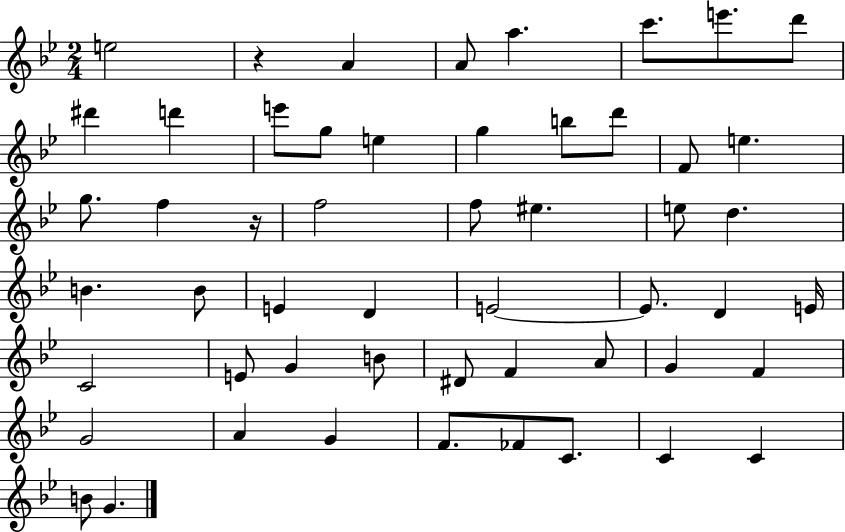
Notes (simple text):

E5/h R/q A4/q A4/e A5/q. C6/e. E6/e. D6/e D#6/q D6/q E6/e G5/e E5/q G5/q B5/e D6/e F4/e E5/q. G5/e. F5/q R/s F5/h F5/e E#5/q. E5/e D5/q. B4/q. B4/e E4/q D4/q E4/h E4/e. D4/q E4/s C4/h E4/e G4/q B4/e D#4/e F4/q A4/e G4/q F4/q G4/h A4/q G4/q F4/e. Fb4/e C4/e. C4/q C4/q B4/e G4/q.